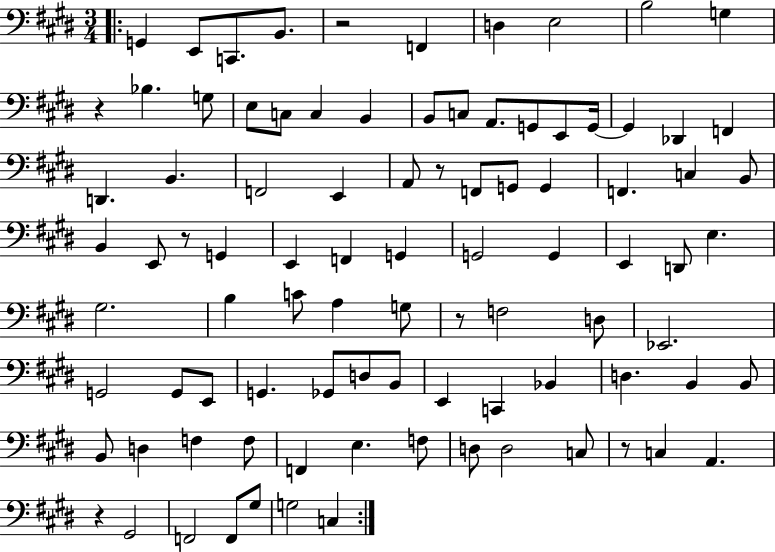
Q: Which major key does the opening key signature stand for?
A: E major